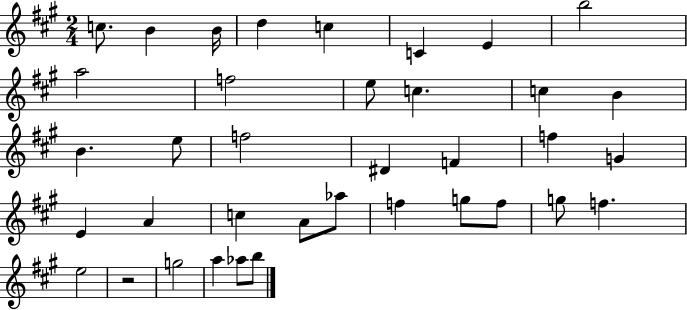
C5/e. B4/q B4/s D5/q C5/q C4/q E4/q B5/h A5/h F5/h E5/e C5/q. C5/q B4/q B4/q. E5/e F5/h D#4/q F4/q F5/q G4/q E4/q A4/q C5/q A4/e Ab5/e F5/q G5/e F5/e G5/e F5/q. E5/h R/h G5/h A5/q Ab5/e B5/e